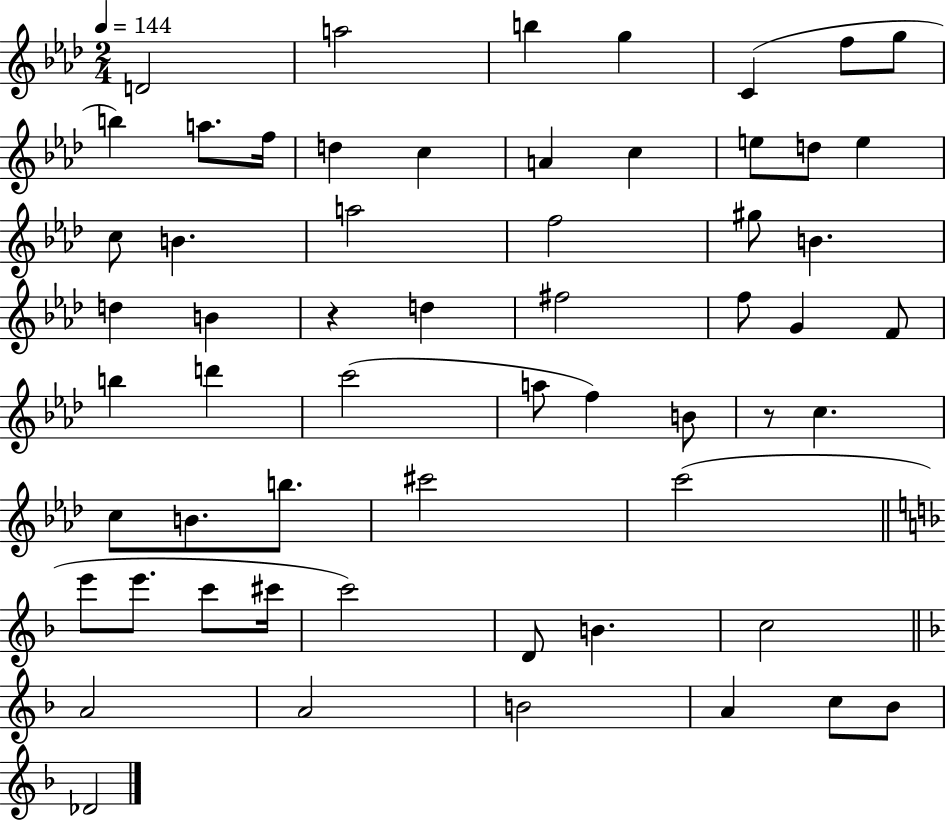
D4/h A5/h B5/q G5/q C4/q F5/e G5/e B5/q A5/e. F5/s D5/q C5/q A4/q C5/q E5/e D5/e E5/q C5/e B4/q. A5/h F5/h G#5/e B4/q. D5/q B4/q R/q D5/q F#5/h F5/e G4/q F4/e B5/q D6/q C6/h A5/e F5/q B4/e R/e C5/q. C5/e B4/e. B5/e. C#6/h C6/h E6/e E6/e. C6/e C#6/s C6/h D4/e B4/q. C5/h A4/h A4/h B4/h A4/q C5/e Bb4/e Db4/h